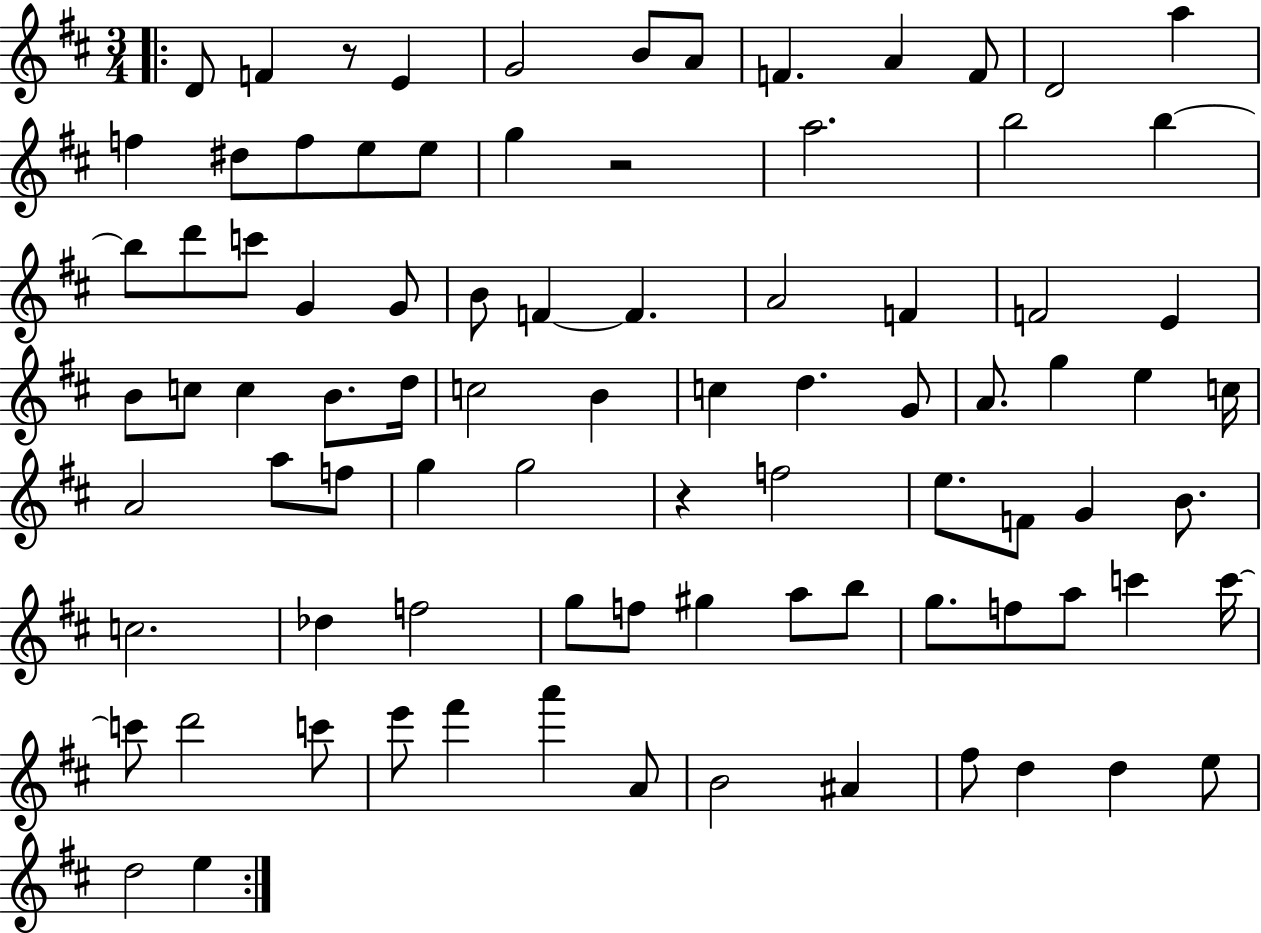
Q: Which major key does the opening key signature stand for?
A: D major